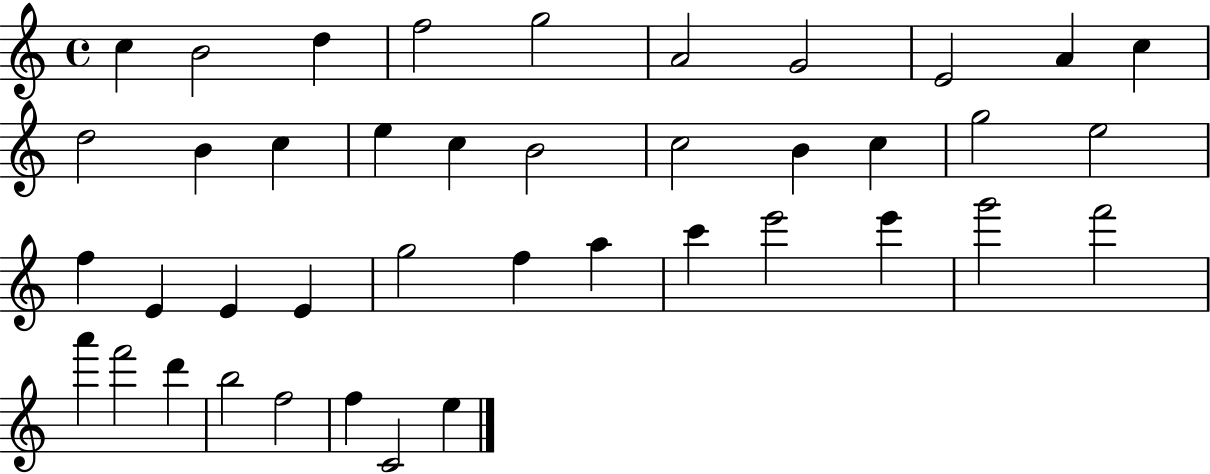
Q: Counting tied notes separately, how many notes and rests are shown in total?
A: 41